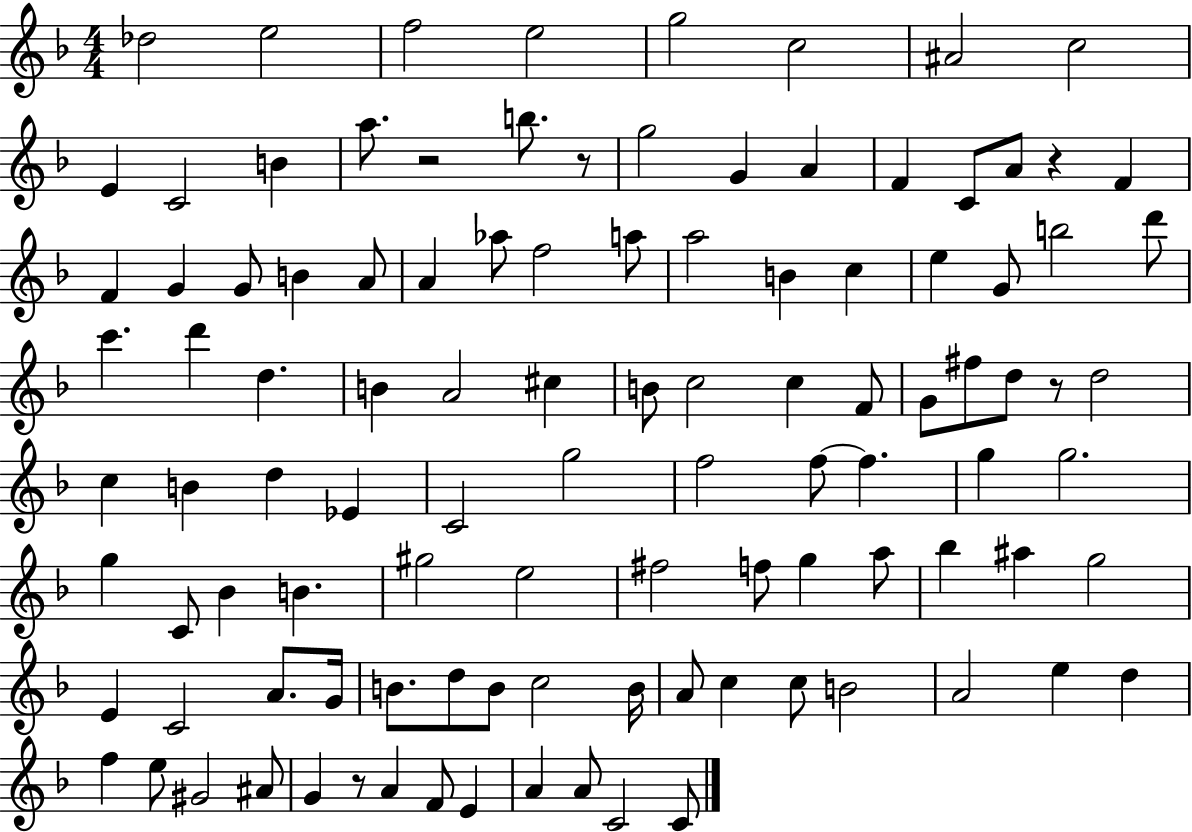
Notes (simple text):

Db5/h E5/h F5/h E5/h G5/h C5/h A#4/h C5/h E4/q C4/h B4/q A5/e. R/h B5/e. R/e G5/h G4/q A4/q F4/q C4/e A4/e R/q F4/q F4/q G4/q G4/e B4/q A4/e A4/q Ab5/e F5/h A5/e A5/h B4/q C5/q E5/q G4/e B5/h D6/e C6/q. D6/q D5/q. B4/q A4/h C#5/q B4/e C5/h C5/q F4/e G4/e F#5/e D5/e R/e D5/h C5/q B4/q D5/q Eb4/q C4/h G5/h F5/h F5/e F5/q. G5/q G5/h. G5/q C4/e Bb4/q B4/q. G#5/h E5/h F#5/h F5/e G5/q A5/e Bb5/q A#5/q G5/h E4/q C4/h A4/e. G4/s B4/e. D5/e B4/e C5/h B4/s A4/e C5/q C5/e B4/h A4/h E5/q D5/q F5/q E5/e G#4/h A#4/e G4/q R/e A4/q F4/e E4/q A4/q A4/e C4/h C4/e